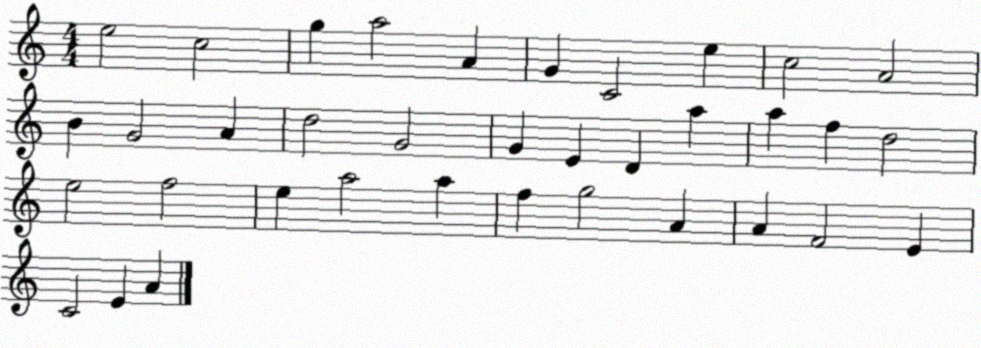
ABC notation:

X:1
T:
M:4/4
L:1/8
K:C
e4 c4 | g2 a4 A2 | G2 C4 e2 | c4 A4 |
B2 G4 A2 | d4 G4 | G2 E2 D2 a2 | a2 f2 d4 |
e4 f4 | e2 a4 a2 | f2 g4 A2 | A2 F4 E2 |
C4 E2 A2 |]